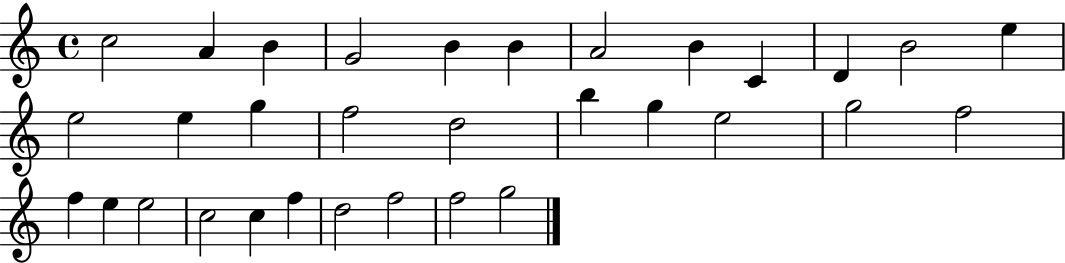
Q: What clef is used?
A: treble